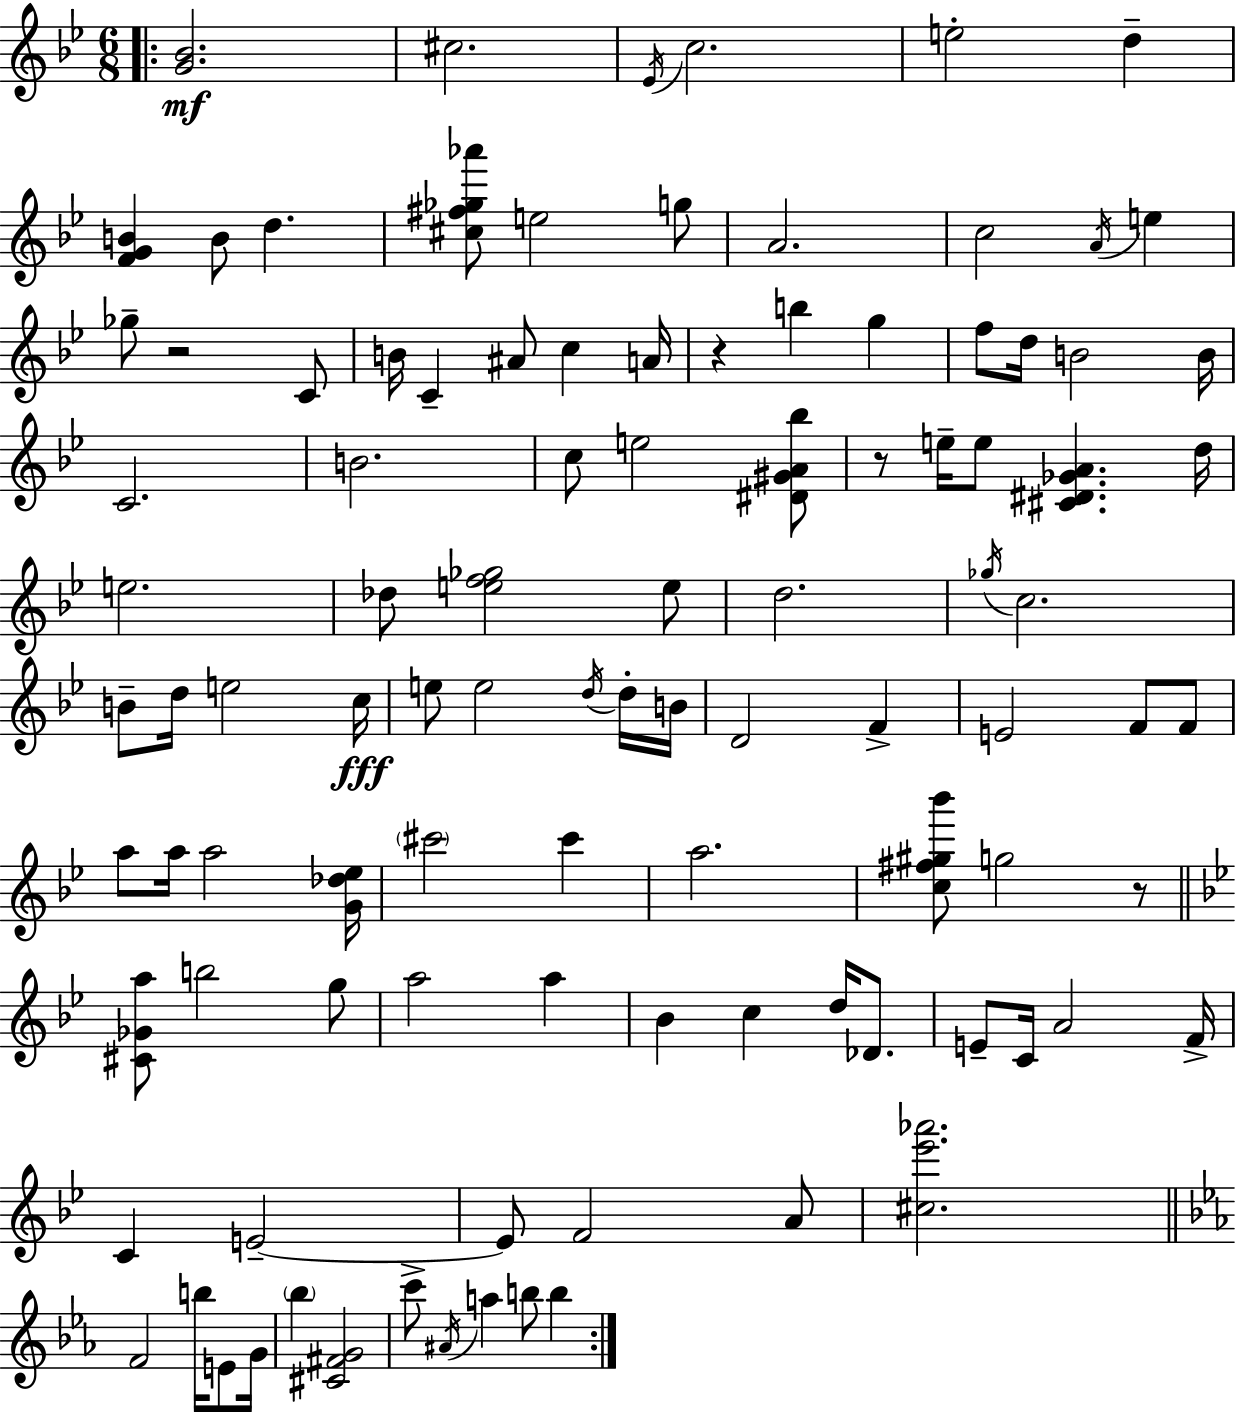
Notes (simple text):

[G4,Bb4]/h. C#5/h. {Eb4/s} C5/h. E5/h D5/q [F4,G4,B4]/q B4/e D5/q. [C#5,F#5,Gb5,Ab6]/e E5/h G5/e A4/h. C5/h {A4/s} E5/q Gb5/e R/h C4/e B4/s C4/q A#4/e C5/q A4/s R/q B5/q G5/q F5/e D5/s B4/h B4/s C4/h. B4/h. C5/e E5/h [D#4,G#4,A4,Bb5]/e R/e E5/s E5/e [C#4,D#4,Gb4,A4]/q. D5/s E5/h. Db5/e [E5,F5,Gb5]/h E5/e D5/h. {Gb5/s} C5/h. B4/e D5/s E5/h C5/s E5/e E5/h {D5/s} D5/s B4/s D4/h F4/q E4/h F4/e F4/e A5/e A5/s A5/h [G4,Db5,Eb5]/s C#6/h C#6/q A5/h. [C5,F#5,G#5,Bb6]/e G5/h R/e [C#4,Gb4,A5]/e B5/h G5/e A5/h A5/q Bb4/q C5/q D5/s Db4/e. E4/e C4/s A4/h F4/s C4/q E4/h E4/e F4/h A4/e [C#5,Eb6,Ab6]/h. F4/h B5/s E4/e G4/s Bb5/q [C#4,F#4,G4]/h C6/e {A#4/s} A5/q B5/e B5/q